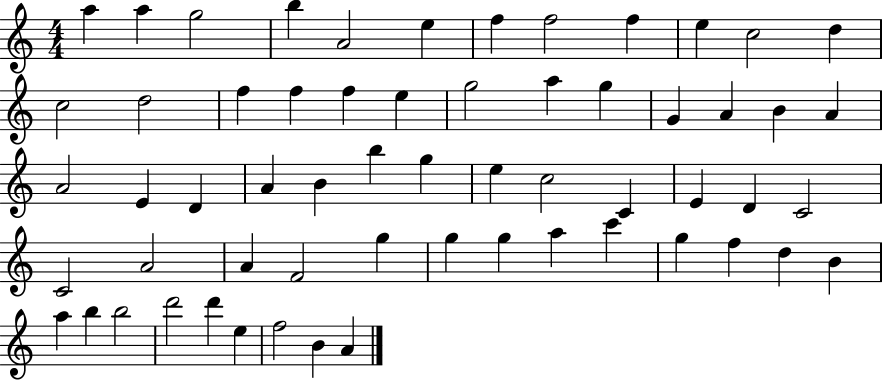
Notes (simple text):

A5/q A5/q G5/h B5/q A4/h E5/q F5/q F5/h F5/q E5/q C5/h D5/q C5/h D5/h F5/q F5/q F5/q E5/q G5/h A5/q G5/q G4/q A4/q B4/q A4/q A4/h E4/q D4/q A4/q B4/q B5/q G5/q E5/q C5/h C4/q E4/q D4/q C4/h C4/h A4/h A4/q F4/h G5/q G5/q G5/q A5/q C6/q G5/q F5/q D5/q B4/q A5/q B5/q B5/h D6/h D6/q E5/q F5/h B4/q A4/q